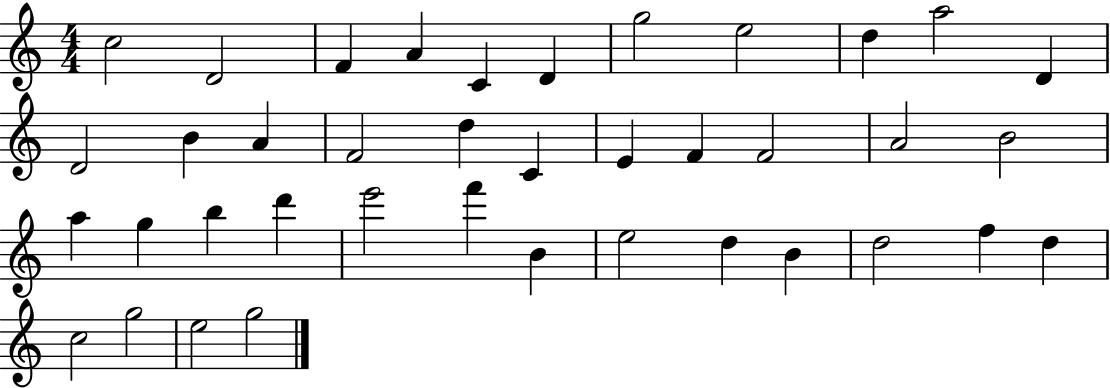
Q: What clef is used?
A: treble